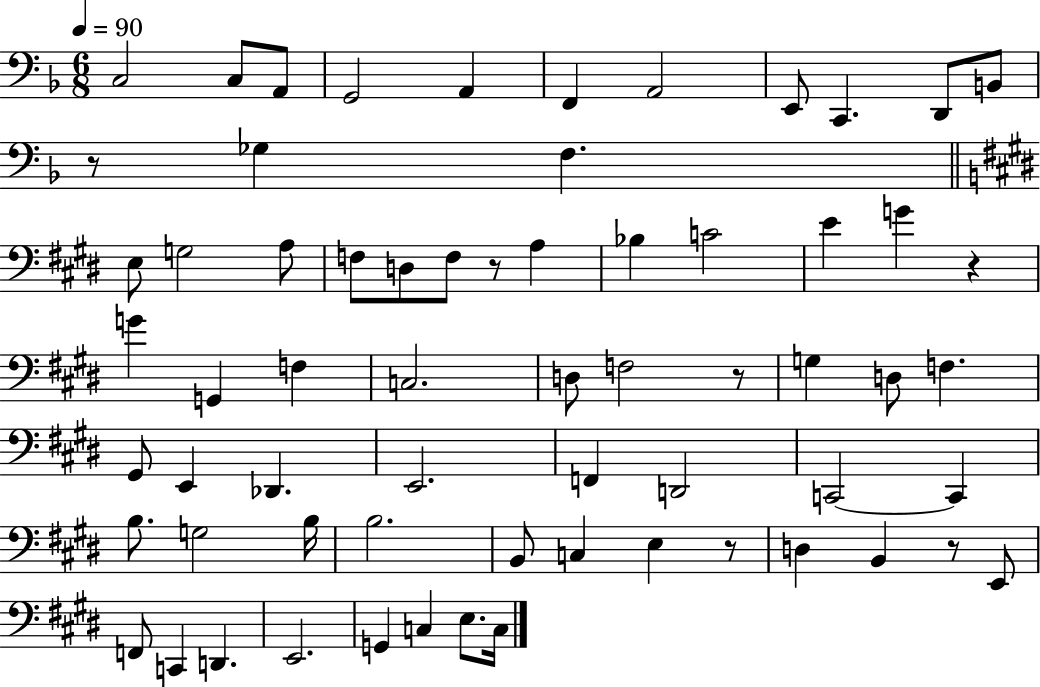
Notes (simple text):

C3/h C3/e A2/e G2/h A2/q F2/q A2/h E2/e C2/q. D2/e B2/e R/e Gb3/q F3/q. E3/e G3/h A3/e F3/e D3/e F3/e R/e A3/q Bb3/q C4/h E4/q G4/q R/q G4/q G2/q F3/q C3/h. D3/e F3/h R/e G3/q D3/e F3/q. G#2/e E2/q Db2/q. E2/h. F2/q D2/h C2/h C2/q B3/e. G3/h B3/s B3/h. B2/e C3/q E3/q R/e D3/q B2/q R/e E2/e F2/e C2/q D2/q. E2/h. G2/q C3/q E3/e. C3/s